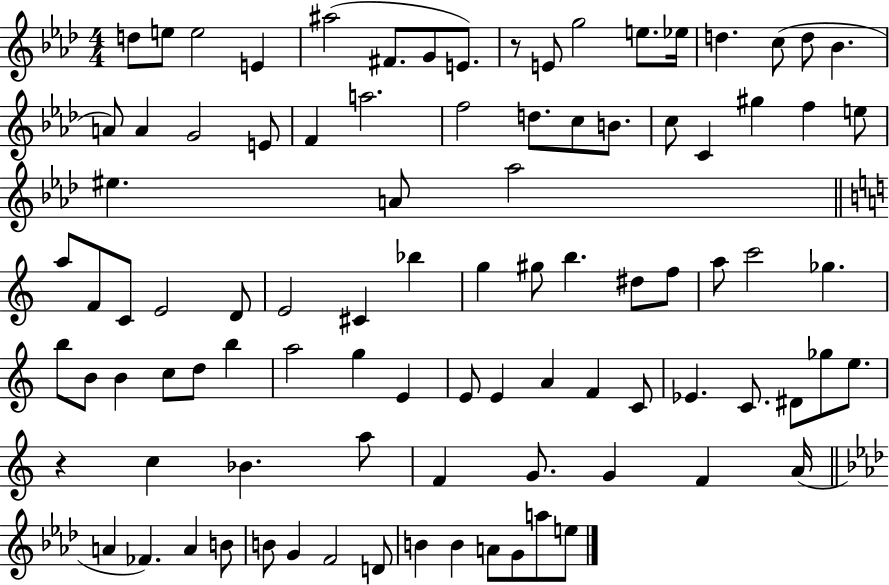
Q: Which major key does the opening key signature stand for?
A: Ab major